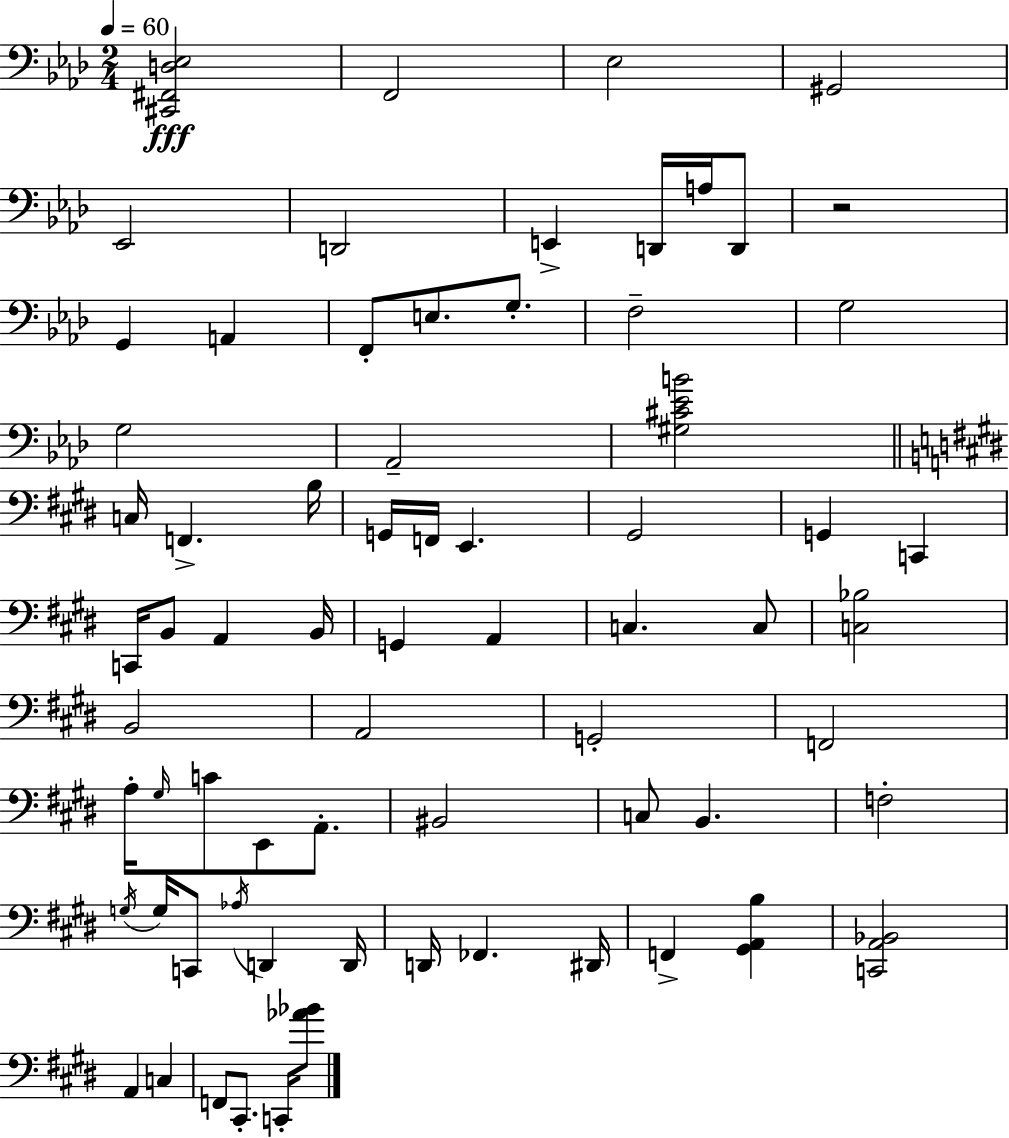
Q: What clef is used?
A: bass